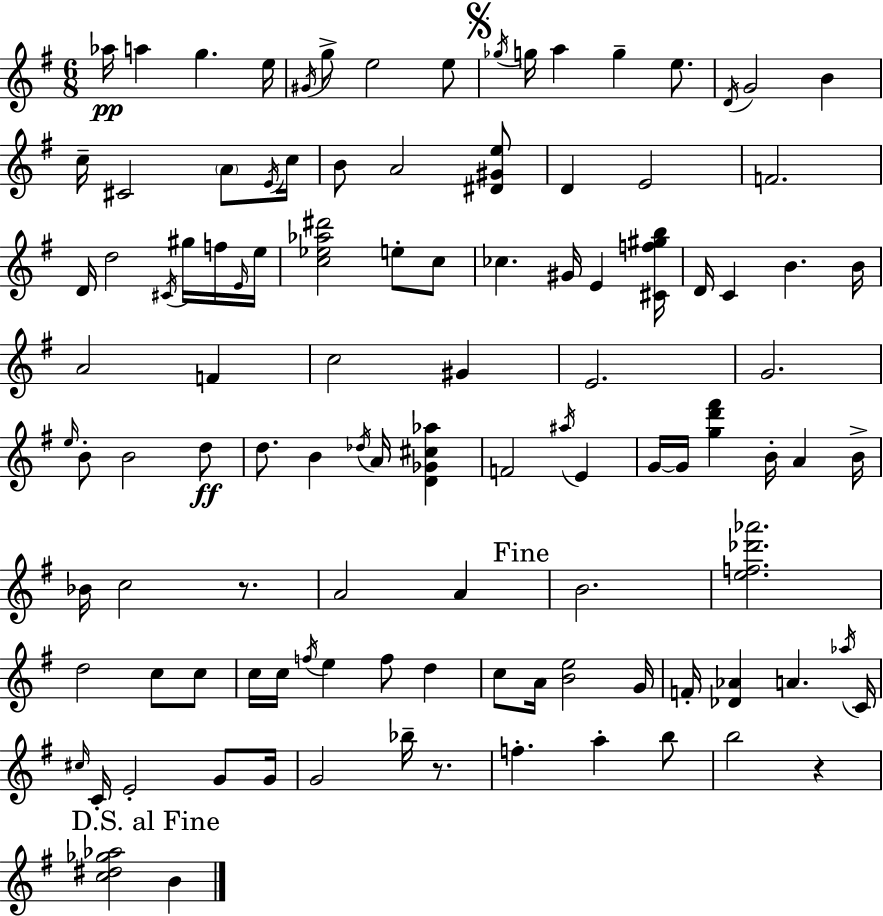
X:1
T:
M:6/8
L:1/8
K:G
!pp!_a/2 =a2 g3 e/2 | {/^G/2} !accent!=g e4 e !segno!| {/_g/2} =g/2 a2 !tenuto!=g2 e3/2 | {/D/2} G4 B2 |
!tenuto!c/2 ^C4 A {/E/2} =c/2 | B A4 [^D^Ge] | D2 E4 | =F6 |
D/2 d4 {/^C/2} ^g/2 =f/2 {E/2} e/2 | [c_e_a^d']4 .=e c | _c3 ^G/2 E2 [^C=f^gb]/2 | D/2 C2 B3 B/2 |
A4 =F2 | c4 ^G2 | E6 | G6 |
{e/2} .B B4 !ff!d | d3/2 B2 {/_d/2} A/2 [=D_G^c_a]2 | =F4 {/^a/2} E2 | G/2- G/2 [gd'f']2 .B/2 A2 !accent!B/2 |
_B/2 c4 z3/2 | A4 A2 "^Fine"| B6 | [e=f_d'_a']6 |
d4 c c | c/2 c/2 {/=f/2} e2 =f d2 | c A/2 [Be]4 G/2 | .=F/2 [_D_A]2 =A3 {/_a/2} C/2 |
{^c/2} .=C/2 .E4 G G/2 | G4 !tenuto!_b/2 z3/2 | .=f3 .a2 b | b4 z2 |
[c^d_g_a]4 B2 "^D.S. al Fine"|]